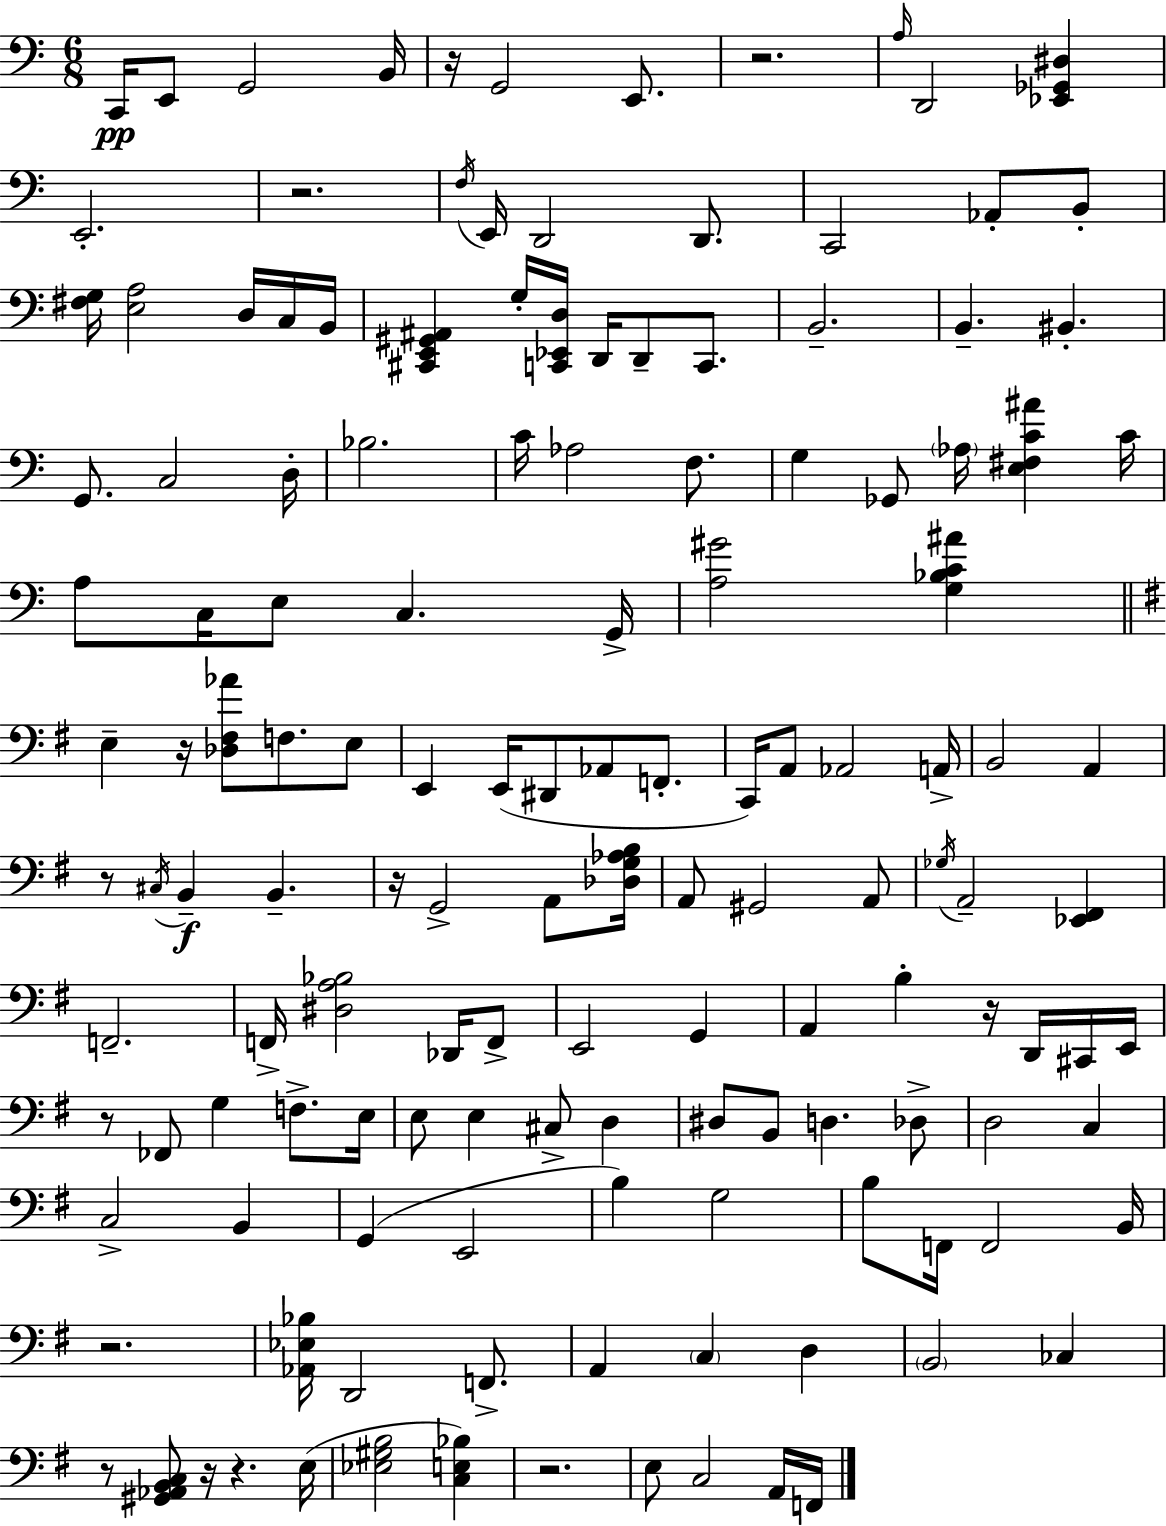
C2/s E2/e G2/h B2/s R/s G2/h E2/e. R/h. {A3/s} D2/h [Eb2,Gb2,D#3]/q E2/h. R/h. {F3/s} E2/s D2/h D2/e. C2/h Ab2/e B2/e [F#3,G3]/s [E3,A3]/h D3/s C3/s B2/s [C#2,E2,G#2,A#2]/q G3/s [C2,Eb2,D3]/s D2/s D2/e C2/e. B2/h. B2/q. B#2/q. G2/e. C3/h D3/s Bb3/h. C4/s Ab3/h F3/e. G3/q Gb2/e Ab3/s [E3,F#3,C4,A#4]/q C4/s A3/e C3/s E3/e C3/q. G2/s [A3,G#4]/h [G3,Bb3,C4,A#4]/q E3/q R/s [Db3,F#3,Ab4]/e F3/e. E3/e E2/q E2/s D#2/e Ab2/e F2/e. C2/s A2/e Ab2/h A2/s B2/h A2/q R/e {C#3/s} B2/q B2/q. R/s G2/h A2/e [Db3,G3,Ab3,B3]/s A2/e G#2/h A2/e {Gb3/s} A2/h [Eb2,F#2]/q F2/h. F2/s [D#3,A3,Bb3]/h Db2/s F2/e E2/h G2/q A2/q B3/q R/s D2/s C#2/s E2/s R/e Fb2/e G3/q F3/e. E3/s E3/e E3/q C#3/e D3/q D#3/e B2/e D3/q. Db3/e D3/h C3/q C3/h B2/q G2/q E2/h B3/q G3/h B3/e F2/s F2/h B2/s R/h. [Ab2,Eb3,Bb3]/s D2/h F2/e. A2/q C3/q D3/q B2/h Cb3/q R/e [G#2,Ab2,B2,C3]/e R/s R/q. E3/s [Eb3,G#3,B3]/h [C3,E3,Bb3]/q R/h. E3/e C3/h A2/s F2/s